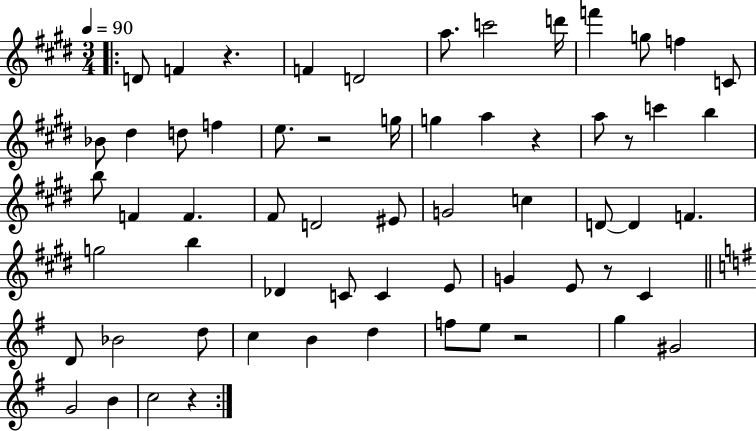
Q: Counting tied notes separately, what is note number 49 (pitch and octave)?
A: F5